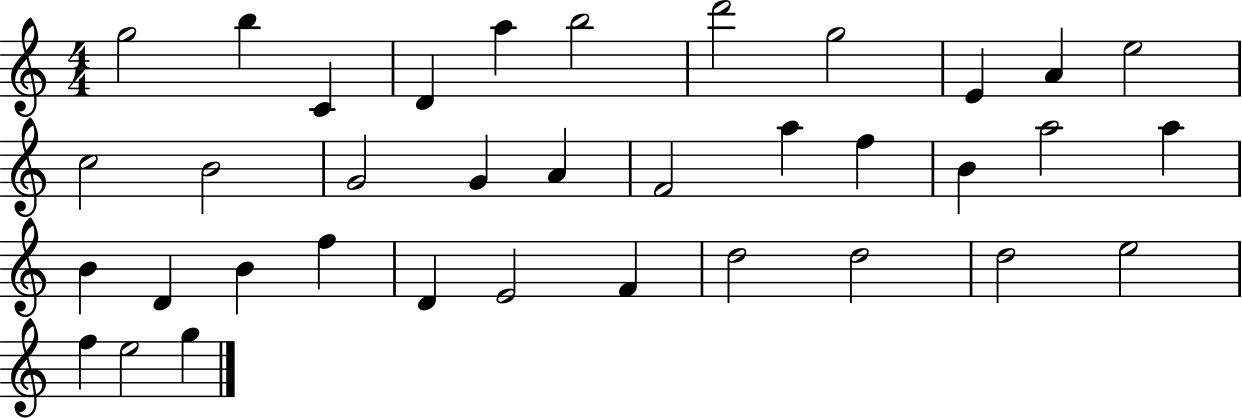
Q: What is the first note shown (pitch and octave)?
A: G5